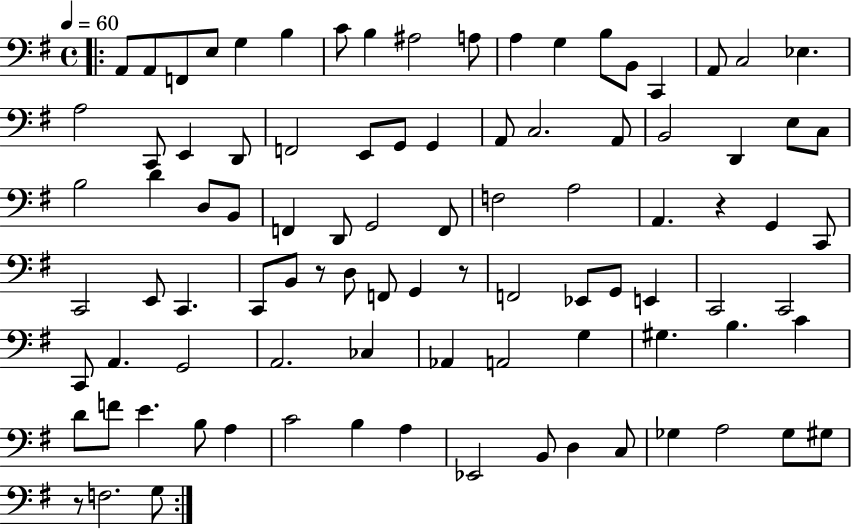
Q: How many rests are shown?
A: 4